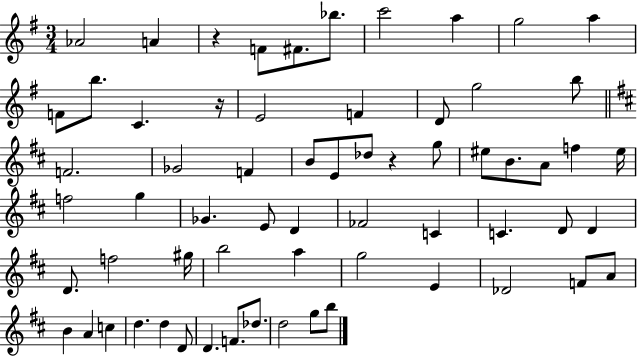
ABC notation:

X:1
T:
M:3/4
L:1/8
K:G
_A4 =A2 | z2 =F ^F3/2 _b3/2 | c'4 a2 | g4 a2 |
=F b3/2 C3 z/2 | E4 =F2 | D g4 b ||
K:Bm
=F6 | _G4 =F2 | B E _d z2 g | ^e B3/2 A =f2 ^e/2 |
=f4 g2 | _G3 E D2 | _F4 =C2 | =C3 D D2 |
D3/2 =f4 ^g/2 | b4 a2 | g4 E2 | _D4 =F A |
B2 A2 =c2 | d3 d2 D | D3 =F3/2 _d3/2 | d4 g b |]